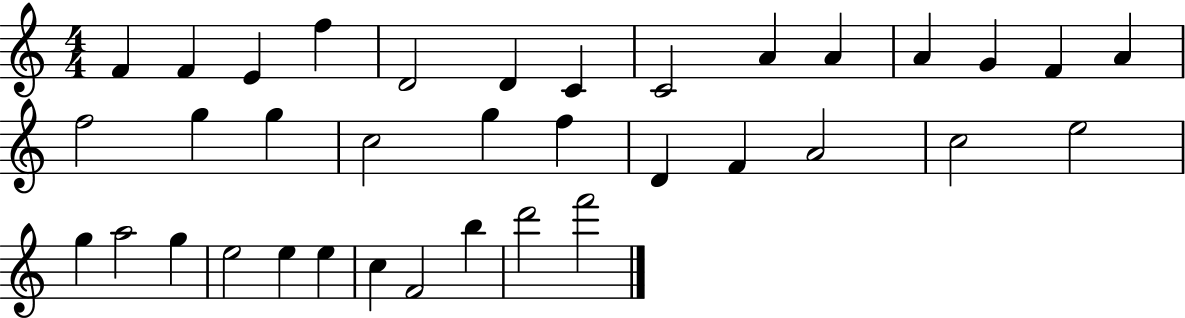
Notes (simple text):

F4/q F4/q E4/q F5/q D4/h D4/q C4/q C4/h A4/q A4/q A4/q G4/q F4/q A4/q F5/h G5/q G5/q C5/h G5/q F5/q D4/q F4/q A4/h C5/h E5/h G5/q A5/h G5/q E5/h E5/q E5/q C5/q F4/h B5/q D6/h F6/h